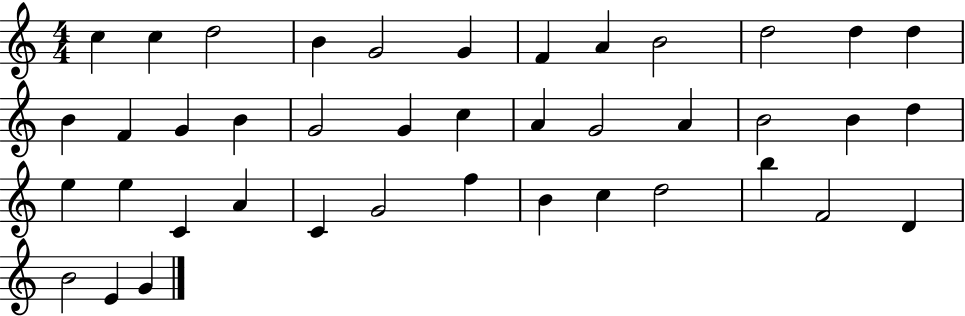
C5/q C5/q D5/h B4/q G4/h G4/q F4/q A4/q B4/h D5/h D5/q D5/q B4/q F4/q G4/q B4/q G4/h G4/q C5/q A4/q G4/h A4/q B4/h B4/q D5/q E5/q E5/q C4/q A4/q C4/q G4/h F5/q B4/q C5/q D5/h B5/q F4/h D4/q B4/h E4/q G4/q